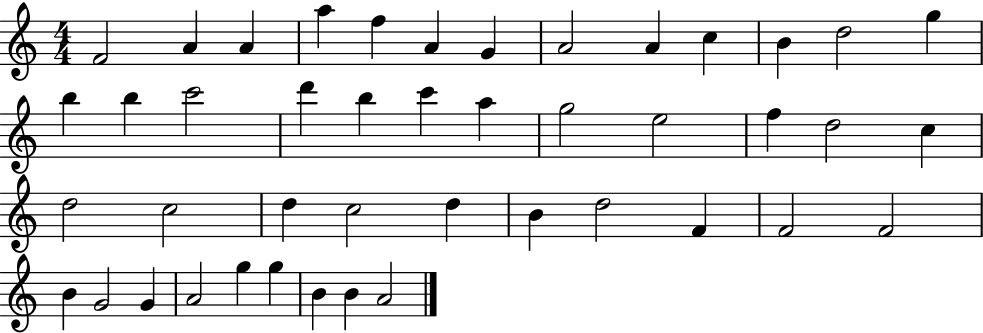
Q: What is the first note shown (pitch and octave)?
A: F4